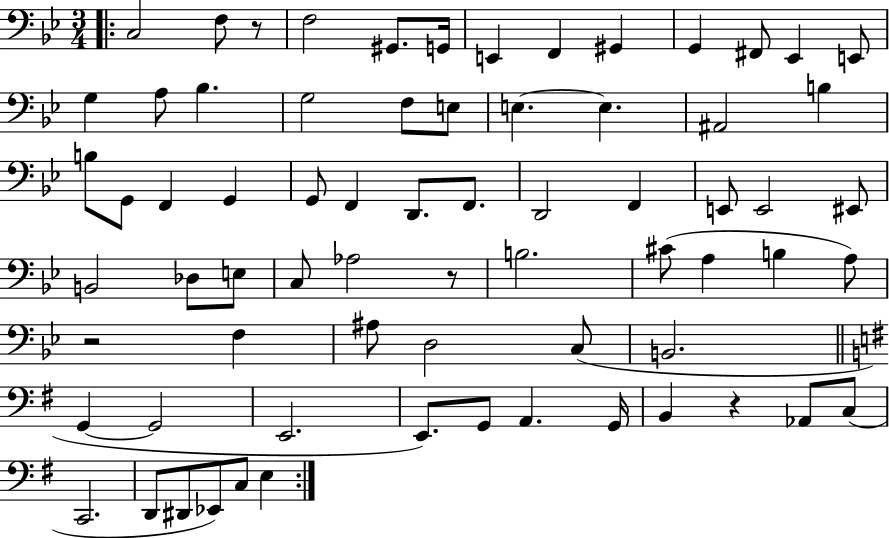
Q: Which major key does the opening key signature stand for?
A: Bb major